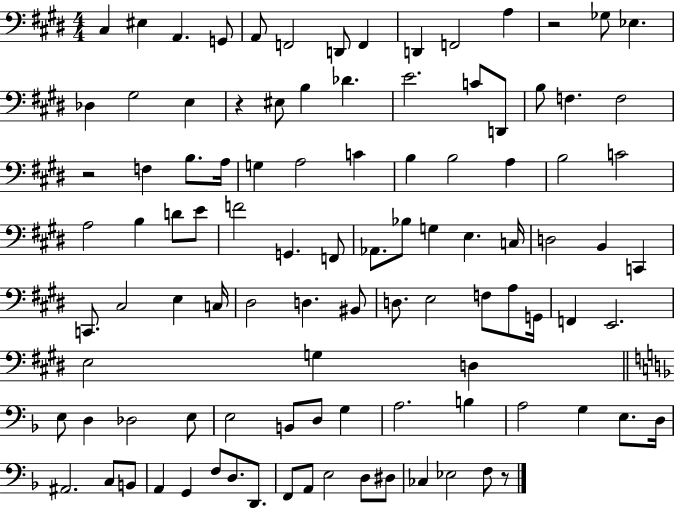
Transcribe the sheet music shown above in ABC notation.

X:1
T:
M:4/4
L:1/8
K:E clef=bass
C,2 ^E,2 A,,3 =G,, | A,, =F,,4 =D,, =F,,2 | =D,,2 =F,,4 A,2 | z4 _G, _E,3 |
_D,2 G,4 E,2 | z2 ^E, B,2 _D3 | E6 =C =D,, | B, =F,3 =F,4 |
z4 =F,2 B,3/2 A,/2 | =G,2 A,4 =C2 | B,2 B,4 A,2 | B,4 =C4 |
A,4 B,2 =D E | =F4 =G,,3 =F,, | _A,,3/2 _B, =G,2 E,3 =C,/2 | =D,4 B,,2 =C,,2 |
=C,,3/2 ^C,4 E,2 =C,/2 | D,4 =D,3 ^B,, | =D,3/2 E,4 =F, A, =G,,/2 | =F,,2 E,,6 |
E,4 =G,2 =D,2 ||
K:Dm clef=bass
E, D,2 _D,4 E, | E,4 =B,, D, G,2 | A,6 =B,2 | A,4 G,2 E,3/2 D,/2 |
^A,,6 C, =B,, | A,,2 G,,2 F, D,3/2 D,,3/2 | F,, A,, E,4 D, ^D, | _C,2 _E,4 F, z |]